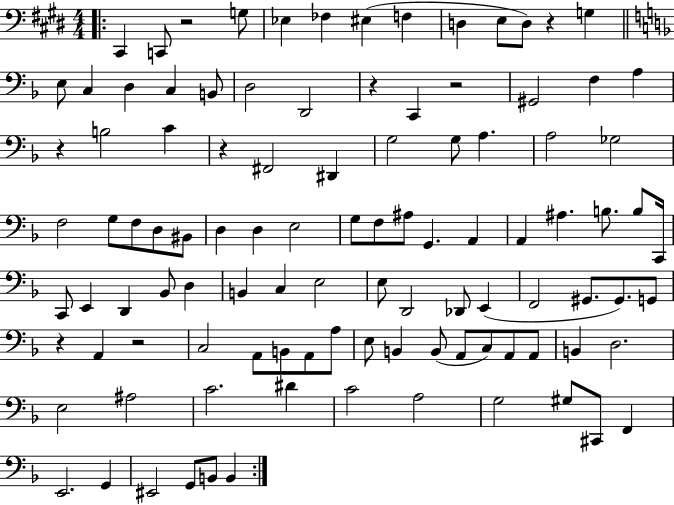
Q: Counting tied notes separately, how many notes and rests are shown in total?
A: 104